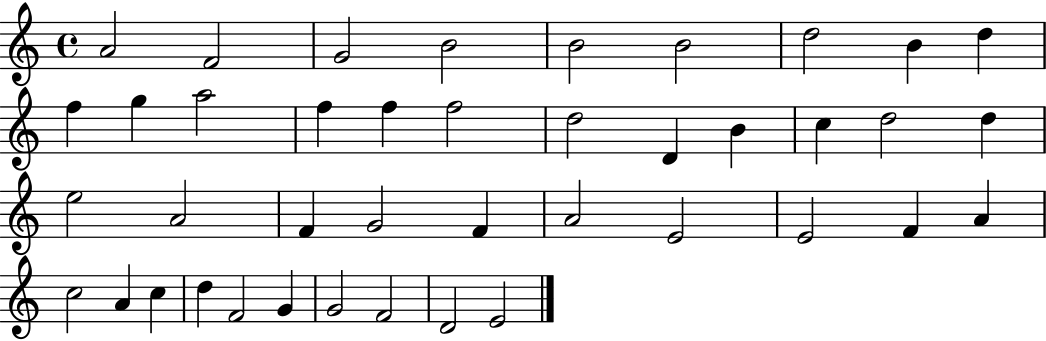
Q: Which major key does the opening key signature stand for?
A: C major